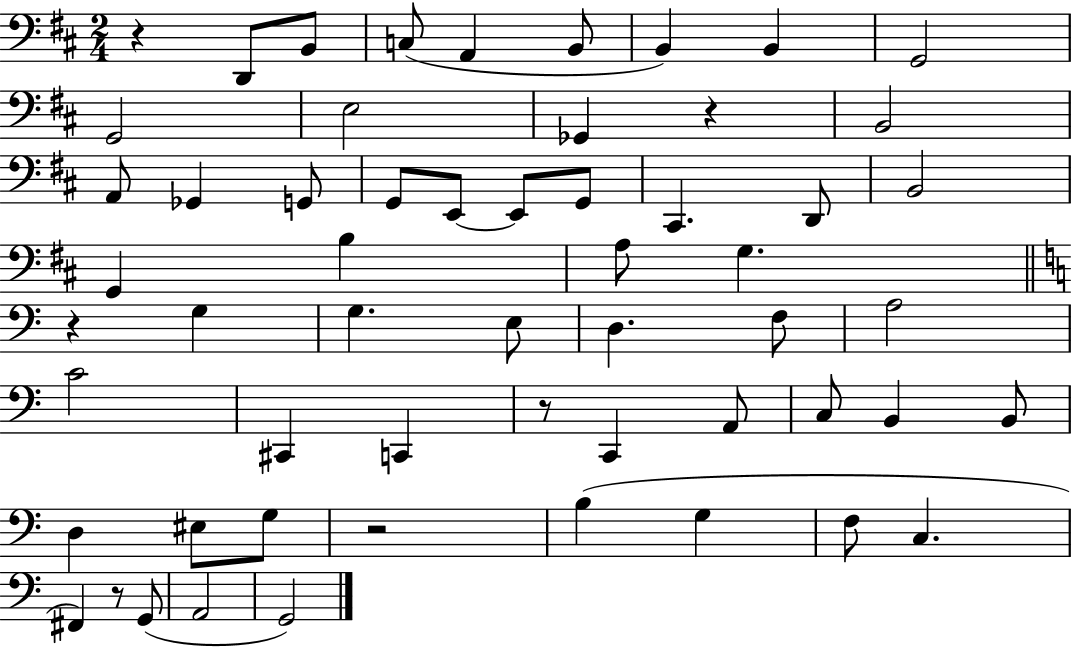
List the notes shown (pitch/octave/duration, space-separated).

R/q D2/e B2/e C3/e A2/q B2/e B2/q B2/q G2/h G2/h E3/h Gb2/q R/q B2/h A2/e Gb2/q G2/e G2/e E2/e E2/e G2/e C#2/q. D2/e B2/h G2/q B3/q A3/e G3/q. R/q G3/q G3/q. E3/e D3/q. F3/e A3/h C4/h C#2/q C2/q R/e C2/q A2/e C3/e B2/q B2/e D3/q E#3/e G3/e R/h B3/q G3/q F3/e C3/q. F#2/q R/e G2/e A2/h G2/h